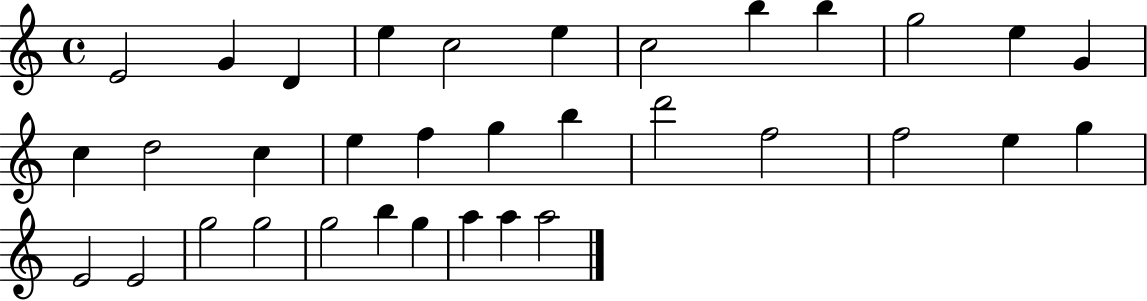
X:1
T:
M:C
L:1/8
K:C
E4 G2 D2 | e2 c4 e2 | c4 b2 b2 | g4 e2 G2 |
c2 d4 c2 | e2 f2 g2 b2 | d'4 f4 | f4 e2 g2 |
E4 E4 | g4 g4 | g4 b2 g2 | a2 a2 a4 |]